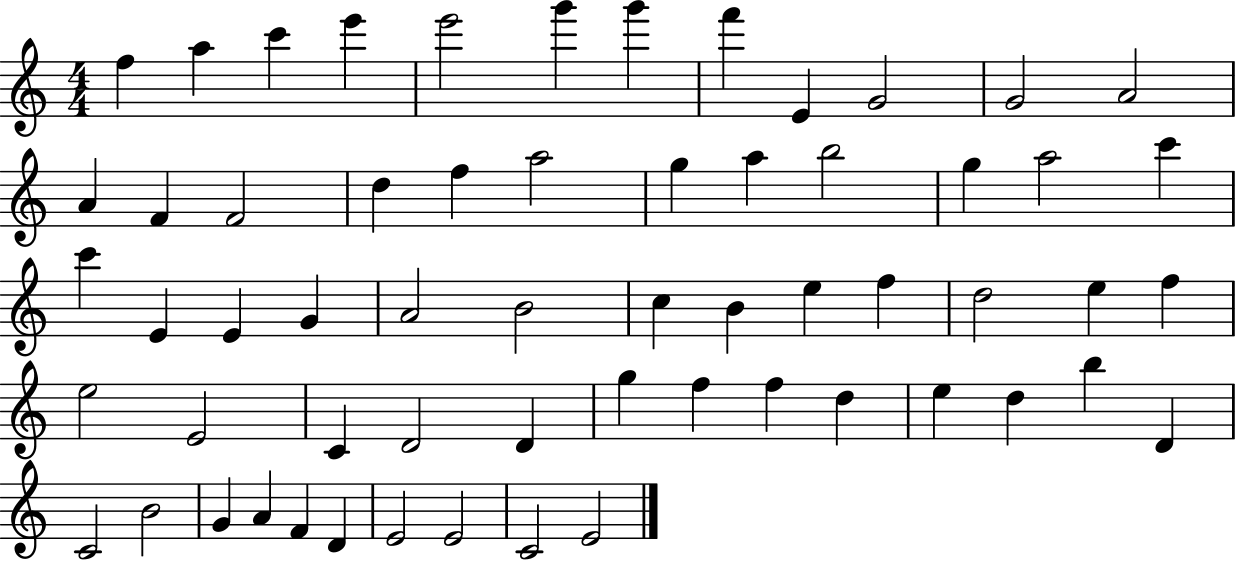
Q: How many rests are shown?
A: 0